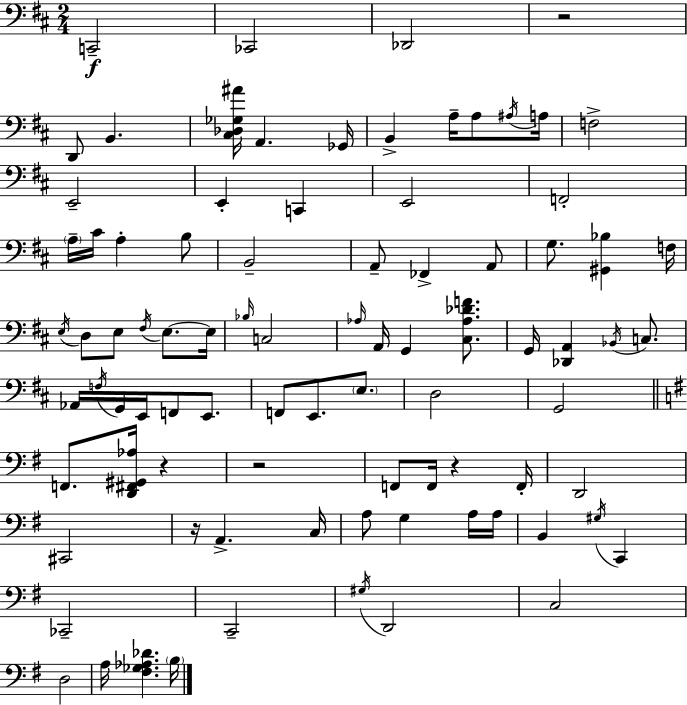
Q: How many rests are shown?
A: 5